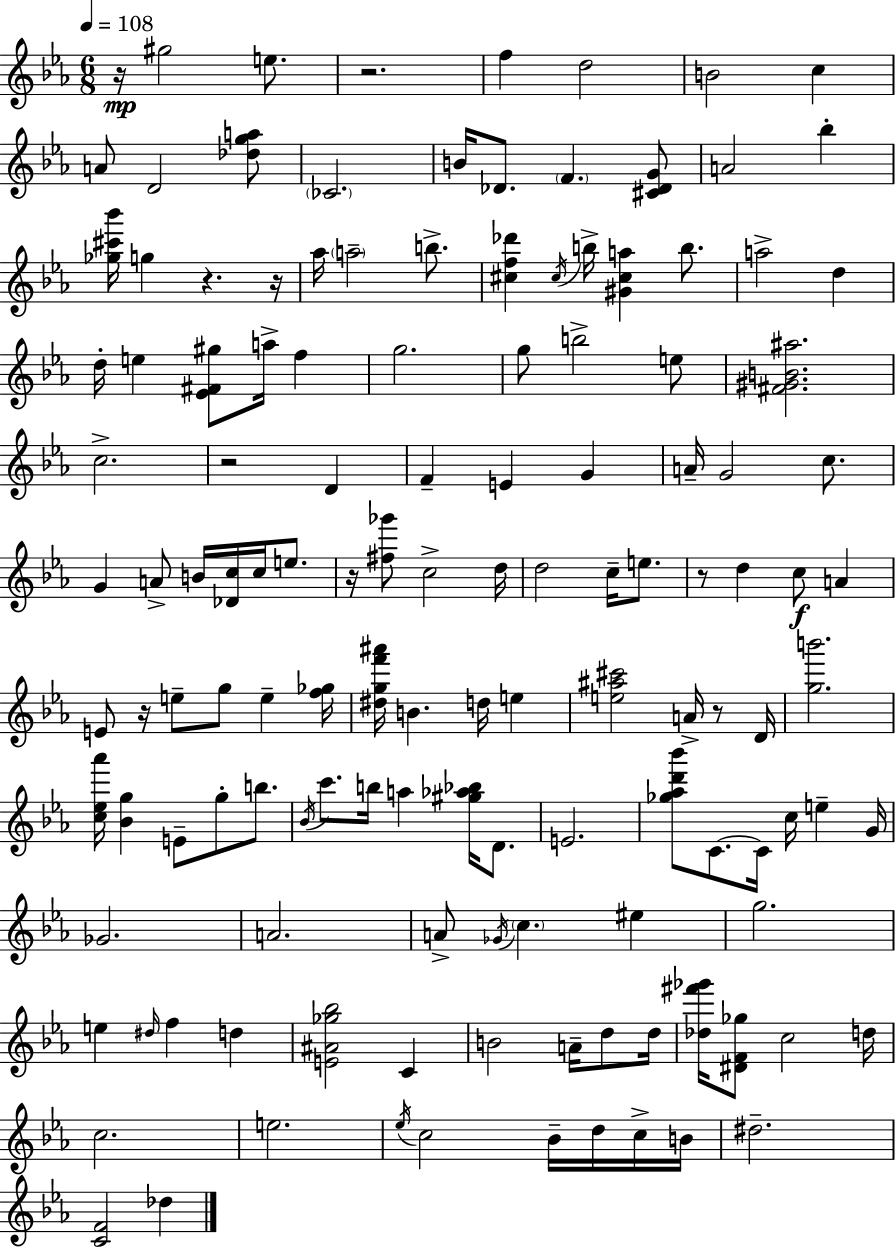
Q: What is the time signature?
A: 6/8